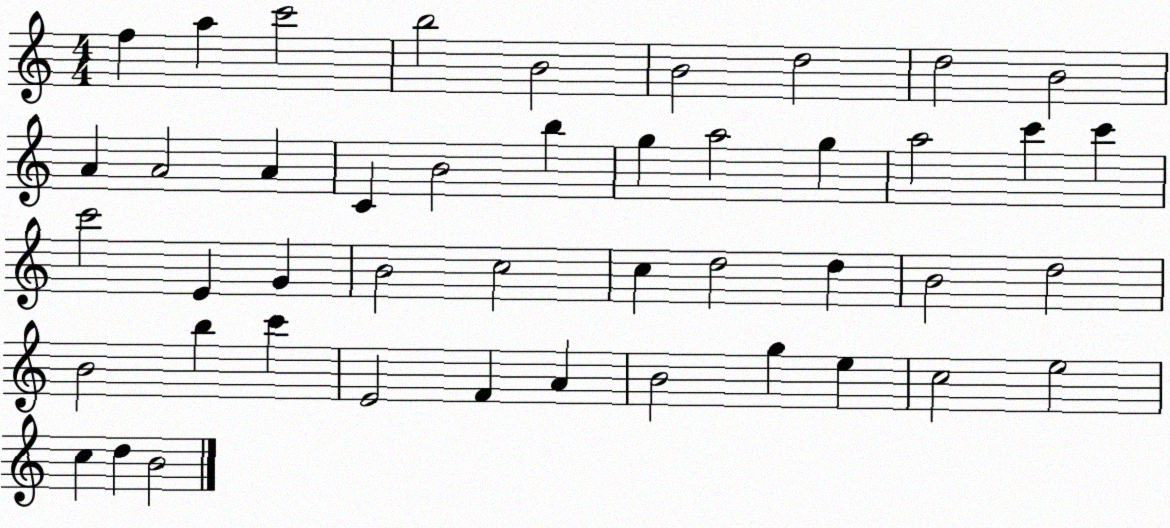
X:1
T:
M:4/4
L:1/8
K:C
f2 a2 c'4 | b4 B4 | B4 d4 | d4 B4 |
A2 A4 A2 | C2 B4 b2 | g2 a4 g2 | a4 c'2 c'2 |
c'4 E2 G2 | B4 c4 | c2 d4 d2 | B4 d4 |
B4 b2 c'2 | E4 F2 A2 | B4 g2 e2 | c4 e4 |
c2 d2 B4 |]